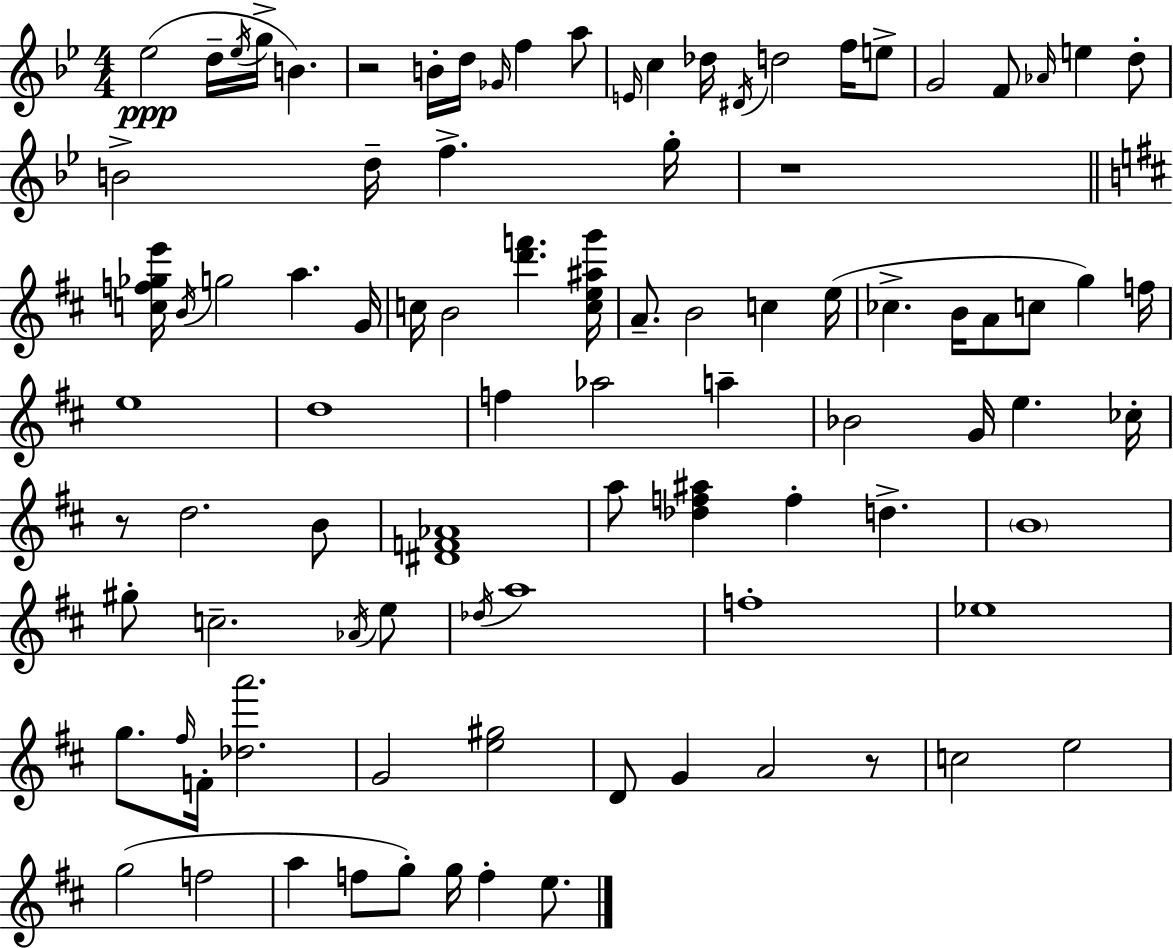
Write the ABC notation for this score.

X:1
T:
M:4/4
L:1/8
K:Gm
(!ppp!e4 !tenuto!d/2 {/e/2} !accent!g/2 =B3) | z4 .=B/2 d/2 {_G/2} f2 a | {=E/2} c2 _d/2 {/^D/2} =d4 f/2 !accent!=e | G4 F {_A/2} =e2 .d |
!accent!=B4 !tenuto!d/2 !accent!f3 .g/2 | z8 ||
K:D
[=c=f_ge']/2 {/B/2} =g4 a3 =G/2 | =c/2 B4 [d'=f']3 [=ce^ag']/2 | !tenuto!A3/2 B4 =c2 (e/2 | !accent!_c3 B/2 A =c g2) =f/2 |
e8 | d8 | =f2 _a4 !tenuto!=a2 | _B4 G/2 e3 ._c/2 |
z d6 B | [^D=F_A]8 | a [_d=f^a]2 .=f2 !accent!=d3 | B8 |
.^g !tenuto!=c6 {/_A/2} e | {/_d/2} a8 | .=f8 | _e8 |
g3/2 {f/2} .=F/2 [_da']6 | G4 [e^g]4 | D G2 A4 z | =c4 e4 |
(g4 =f4 | a2 =f .g) g/2 .=f2 e3/2 |]